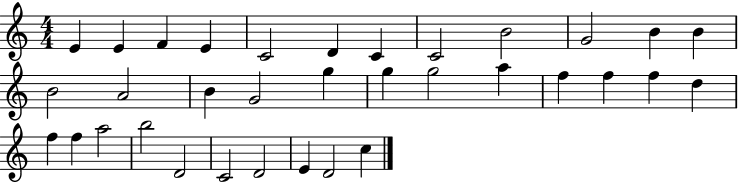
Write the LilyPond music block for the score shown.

{
  \clef treble
  \numericTimeSignature
  \time 4/4
  \key c \major
  e'4 e'4 f'4 e'4 | c'2 d'4 c'4 | c'2 b'2 | g'2 b'4 b'4 | \break b'2 a'2 | b'4 g'2 g''4 | g''4 g''2 a''4 | f''4 f''4 f''4 d''4 | \break f''4 f''4 a''2 | b''2 d'2 | c'2 d'2 | e'4 d'2 c''4 | \break \bar "|."
}